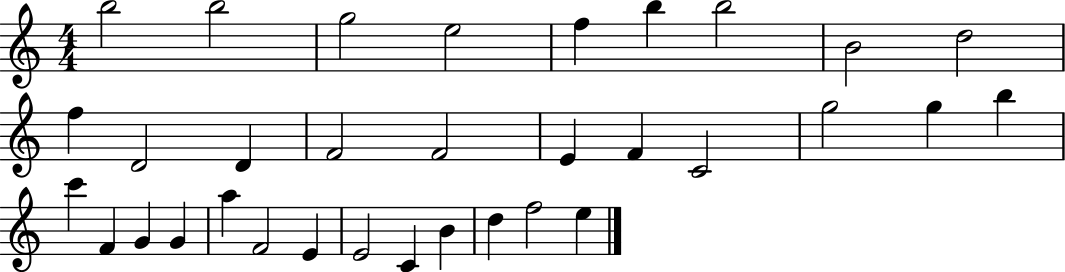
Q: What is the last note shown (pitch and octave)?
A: E5